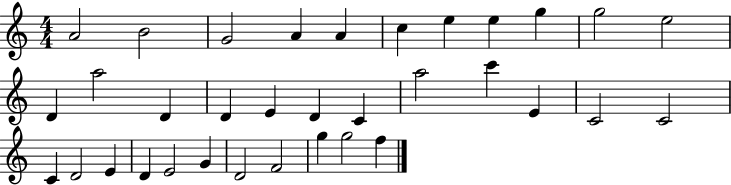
{
  \clef treble
  \numericTimeSignature
  \time 4/4
  \key c \major
  a'2 b'2 | g'2 a'4 a'4 | c''4 e''4 e''4 g''4 | g''2 e''2 | \break d'4 a''2 d'4 | d'4 e'4 d'4 c'4 | a''2 c'''4 e'4 | c'2 c'2 | \break c'4 d'2 e'4 | d'4 e'2 g'4 | d'2 f'2 | g''4 g''2 f''4 | \break \bar "|."
}